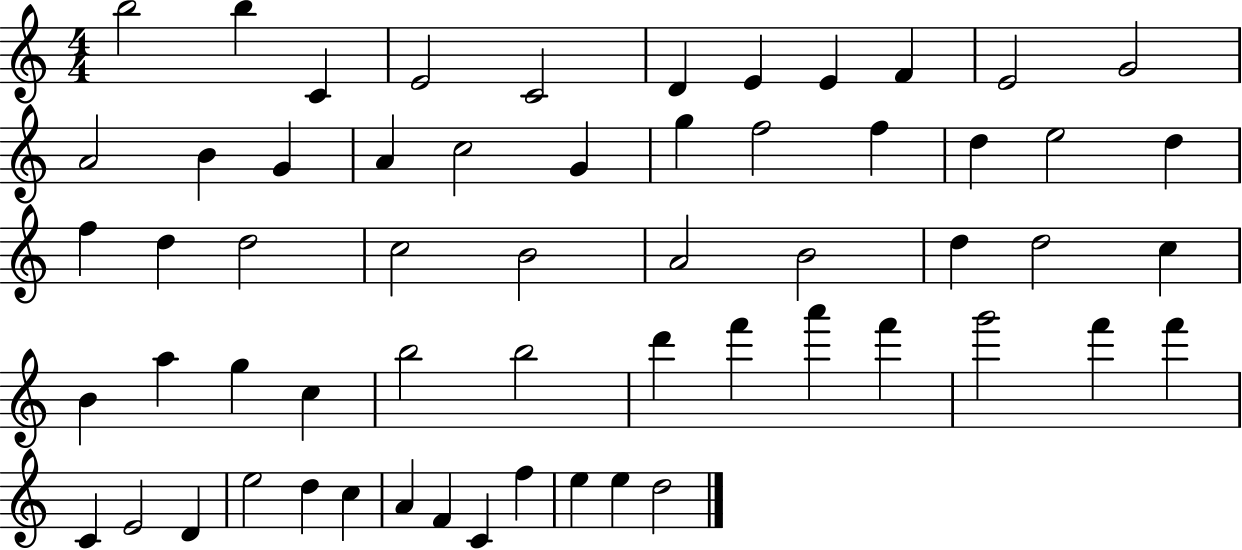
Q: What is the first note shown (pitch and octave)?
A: B5